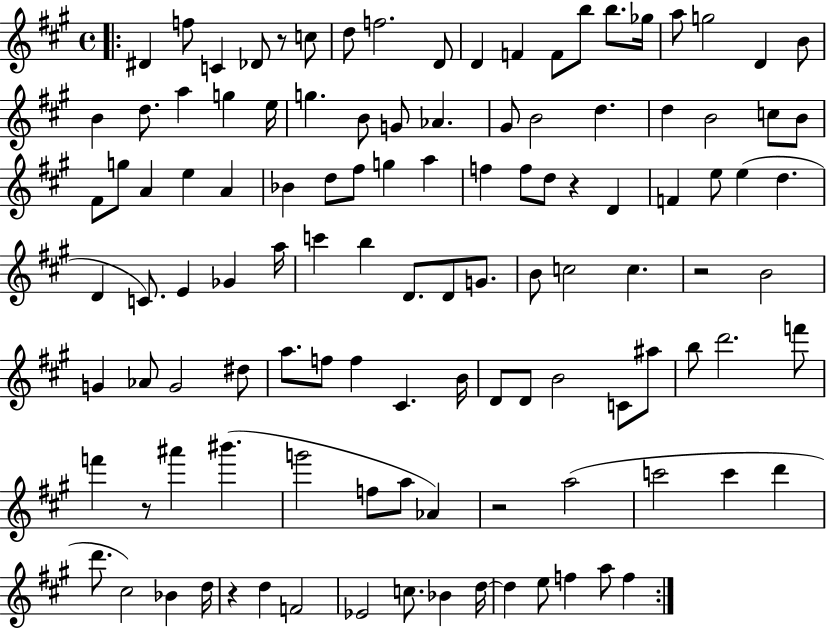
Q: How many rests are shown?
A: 6